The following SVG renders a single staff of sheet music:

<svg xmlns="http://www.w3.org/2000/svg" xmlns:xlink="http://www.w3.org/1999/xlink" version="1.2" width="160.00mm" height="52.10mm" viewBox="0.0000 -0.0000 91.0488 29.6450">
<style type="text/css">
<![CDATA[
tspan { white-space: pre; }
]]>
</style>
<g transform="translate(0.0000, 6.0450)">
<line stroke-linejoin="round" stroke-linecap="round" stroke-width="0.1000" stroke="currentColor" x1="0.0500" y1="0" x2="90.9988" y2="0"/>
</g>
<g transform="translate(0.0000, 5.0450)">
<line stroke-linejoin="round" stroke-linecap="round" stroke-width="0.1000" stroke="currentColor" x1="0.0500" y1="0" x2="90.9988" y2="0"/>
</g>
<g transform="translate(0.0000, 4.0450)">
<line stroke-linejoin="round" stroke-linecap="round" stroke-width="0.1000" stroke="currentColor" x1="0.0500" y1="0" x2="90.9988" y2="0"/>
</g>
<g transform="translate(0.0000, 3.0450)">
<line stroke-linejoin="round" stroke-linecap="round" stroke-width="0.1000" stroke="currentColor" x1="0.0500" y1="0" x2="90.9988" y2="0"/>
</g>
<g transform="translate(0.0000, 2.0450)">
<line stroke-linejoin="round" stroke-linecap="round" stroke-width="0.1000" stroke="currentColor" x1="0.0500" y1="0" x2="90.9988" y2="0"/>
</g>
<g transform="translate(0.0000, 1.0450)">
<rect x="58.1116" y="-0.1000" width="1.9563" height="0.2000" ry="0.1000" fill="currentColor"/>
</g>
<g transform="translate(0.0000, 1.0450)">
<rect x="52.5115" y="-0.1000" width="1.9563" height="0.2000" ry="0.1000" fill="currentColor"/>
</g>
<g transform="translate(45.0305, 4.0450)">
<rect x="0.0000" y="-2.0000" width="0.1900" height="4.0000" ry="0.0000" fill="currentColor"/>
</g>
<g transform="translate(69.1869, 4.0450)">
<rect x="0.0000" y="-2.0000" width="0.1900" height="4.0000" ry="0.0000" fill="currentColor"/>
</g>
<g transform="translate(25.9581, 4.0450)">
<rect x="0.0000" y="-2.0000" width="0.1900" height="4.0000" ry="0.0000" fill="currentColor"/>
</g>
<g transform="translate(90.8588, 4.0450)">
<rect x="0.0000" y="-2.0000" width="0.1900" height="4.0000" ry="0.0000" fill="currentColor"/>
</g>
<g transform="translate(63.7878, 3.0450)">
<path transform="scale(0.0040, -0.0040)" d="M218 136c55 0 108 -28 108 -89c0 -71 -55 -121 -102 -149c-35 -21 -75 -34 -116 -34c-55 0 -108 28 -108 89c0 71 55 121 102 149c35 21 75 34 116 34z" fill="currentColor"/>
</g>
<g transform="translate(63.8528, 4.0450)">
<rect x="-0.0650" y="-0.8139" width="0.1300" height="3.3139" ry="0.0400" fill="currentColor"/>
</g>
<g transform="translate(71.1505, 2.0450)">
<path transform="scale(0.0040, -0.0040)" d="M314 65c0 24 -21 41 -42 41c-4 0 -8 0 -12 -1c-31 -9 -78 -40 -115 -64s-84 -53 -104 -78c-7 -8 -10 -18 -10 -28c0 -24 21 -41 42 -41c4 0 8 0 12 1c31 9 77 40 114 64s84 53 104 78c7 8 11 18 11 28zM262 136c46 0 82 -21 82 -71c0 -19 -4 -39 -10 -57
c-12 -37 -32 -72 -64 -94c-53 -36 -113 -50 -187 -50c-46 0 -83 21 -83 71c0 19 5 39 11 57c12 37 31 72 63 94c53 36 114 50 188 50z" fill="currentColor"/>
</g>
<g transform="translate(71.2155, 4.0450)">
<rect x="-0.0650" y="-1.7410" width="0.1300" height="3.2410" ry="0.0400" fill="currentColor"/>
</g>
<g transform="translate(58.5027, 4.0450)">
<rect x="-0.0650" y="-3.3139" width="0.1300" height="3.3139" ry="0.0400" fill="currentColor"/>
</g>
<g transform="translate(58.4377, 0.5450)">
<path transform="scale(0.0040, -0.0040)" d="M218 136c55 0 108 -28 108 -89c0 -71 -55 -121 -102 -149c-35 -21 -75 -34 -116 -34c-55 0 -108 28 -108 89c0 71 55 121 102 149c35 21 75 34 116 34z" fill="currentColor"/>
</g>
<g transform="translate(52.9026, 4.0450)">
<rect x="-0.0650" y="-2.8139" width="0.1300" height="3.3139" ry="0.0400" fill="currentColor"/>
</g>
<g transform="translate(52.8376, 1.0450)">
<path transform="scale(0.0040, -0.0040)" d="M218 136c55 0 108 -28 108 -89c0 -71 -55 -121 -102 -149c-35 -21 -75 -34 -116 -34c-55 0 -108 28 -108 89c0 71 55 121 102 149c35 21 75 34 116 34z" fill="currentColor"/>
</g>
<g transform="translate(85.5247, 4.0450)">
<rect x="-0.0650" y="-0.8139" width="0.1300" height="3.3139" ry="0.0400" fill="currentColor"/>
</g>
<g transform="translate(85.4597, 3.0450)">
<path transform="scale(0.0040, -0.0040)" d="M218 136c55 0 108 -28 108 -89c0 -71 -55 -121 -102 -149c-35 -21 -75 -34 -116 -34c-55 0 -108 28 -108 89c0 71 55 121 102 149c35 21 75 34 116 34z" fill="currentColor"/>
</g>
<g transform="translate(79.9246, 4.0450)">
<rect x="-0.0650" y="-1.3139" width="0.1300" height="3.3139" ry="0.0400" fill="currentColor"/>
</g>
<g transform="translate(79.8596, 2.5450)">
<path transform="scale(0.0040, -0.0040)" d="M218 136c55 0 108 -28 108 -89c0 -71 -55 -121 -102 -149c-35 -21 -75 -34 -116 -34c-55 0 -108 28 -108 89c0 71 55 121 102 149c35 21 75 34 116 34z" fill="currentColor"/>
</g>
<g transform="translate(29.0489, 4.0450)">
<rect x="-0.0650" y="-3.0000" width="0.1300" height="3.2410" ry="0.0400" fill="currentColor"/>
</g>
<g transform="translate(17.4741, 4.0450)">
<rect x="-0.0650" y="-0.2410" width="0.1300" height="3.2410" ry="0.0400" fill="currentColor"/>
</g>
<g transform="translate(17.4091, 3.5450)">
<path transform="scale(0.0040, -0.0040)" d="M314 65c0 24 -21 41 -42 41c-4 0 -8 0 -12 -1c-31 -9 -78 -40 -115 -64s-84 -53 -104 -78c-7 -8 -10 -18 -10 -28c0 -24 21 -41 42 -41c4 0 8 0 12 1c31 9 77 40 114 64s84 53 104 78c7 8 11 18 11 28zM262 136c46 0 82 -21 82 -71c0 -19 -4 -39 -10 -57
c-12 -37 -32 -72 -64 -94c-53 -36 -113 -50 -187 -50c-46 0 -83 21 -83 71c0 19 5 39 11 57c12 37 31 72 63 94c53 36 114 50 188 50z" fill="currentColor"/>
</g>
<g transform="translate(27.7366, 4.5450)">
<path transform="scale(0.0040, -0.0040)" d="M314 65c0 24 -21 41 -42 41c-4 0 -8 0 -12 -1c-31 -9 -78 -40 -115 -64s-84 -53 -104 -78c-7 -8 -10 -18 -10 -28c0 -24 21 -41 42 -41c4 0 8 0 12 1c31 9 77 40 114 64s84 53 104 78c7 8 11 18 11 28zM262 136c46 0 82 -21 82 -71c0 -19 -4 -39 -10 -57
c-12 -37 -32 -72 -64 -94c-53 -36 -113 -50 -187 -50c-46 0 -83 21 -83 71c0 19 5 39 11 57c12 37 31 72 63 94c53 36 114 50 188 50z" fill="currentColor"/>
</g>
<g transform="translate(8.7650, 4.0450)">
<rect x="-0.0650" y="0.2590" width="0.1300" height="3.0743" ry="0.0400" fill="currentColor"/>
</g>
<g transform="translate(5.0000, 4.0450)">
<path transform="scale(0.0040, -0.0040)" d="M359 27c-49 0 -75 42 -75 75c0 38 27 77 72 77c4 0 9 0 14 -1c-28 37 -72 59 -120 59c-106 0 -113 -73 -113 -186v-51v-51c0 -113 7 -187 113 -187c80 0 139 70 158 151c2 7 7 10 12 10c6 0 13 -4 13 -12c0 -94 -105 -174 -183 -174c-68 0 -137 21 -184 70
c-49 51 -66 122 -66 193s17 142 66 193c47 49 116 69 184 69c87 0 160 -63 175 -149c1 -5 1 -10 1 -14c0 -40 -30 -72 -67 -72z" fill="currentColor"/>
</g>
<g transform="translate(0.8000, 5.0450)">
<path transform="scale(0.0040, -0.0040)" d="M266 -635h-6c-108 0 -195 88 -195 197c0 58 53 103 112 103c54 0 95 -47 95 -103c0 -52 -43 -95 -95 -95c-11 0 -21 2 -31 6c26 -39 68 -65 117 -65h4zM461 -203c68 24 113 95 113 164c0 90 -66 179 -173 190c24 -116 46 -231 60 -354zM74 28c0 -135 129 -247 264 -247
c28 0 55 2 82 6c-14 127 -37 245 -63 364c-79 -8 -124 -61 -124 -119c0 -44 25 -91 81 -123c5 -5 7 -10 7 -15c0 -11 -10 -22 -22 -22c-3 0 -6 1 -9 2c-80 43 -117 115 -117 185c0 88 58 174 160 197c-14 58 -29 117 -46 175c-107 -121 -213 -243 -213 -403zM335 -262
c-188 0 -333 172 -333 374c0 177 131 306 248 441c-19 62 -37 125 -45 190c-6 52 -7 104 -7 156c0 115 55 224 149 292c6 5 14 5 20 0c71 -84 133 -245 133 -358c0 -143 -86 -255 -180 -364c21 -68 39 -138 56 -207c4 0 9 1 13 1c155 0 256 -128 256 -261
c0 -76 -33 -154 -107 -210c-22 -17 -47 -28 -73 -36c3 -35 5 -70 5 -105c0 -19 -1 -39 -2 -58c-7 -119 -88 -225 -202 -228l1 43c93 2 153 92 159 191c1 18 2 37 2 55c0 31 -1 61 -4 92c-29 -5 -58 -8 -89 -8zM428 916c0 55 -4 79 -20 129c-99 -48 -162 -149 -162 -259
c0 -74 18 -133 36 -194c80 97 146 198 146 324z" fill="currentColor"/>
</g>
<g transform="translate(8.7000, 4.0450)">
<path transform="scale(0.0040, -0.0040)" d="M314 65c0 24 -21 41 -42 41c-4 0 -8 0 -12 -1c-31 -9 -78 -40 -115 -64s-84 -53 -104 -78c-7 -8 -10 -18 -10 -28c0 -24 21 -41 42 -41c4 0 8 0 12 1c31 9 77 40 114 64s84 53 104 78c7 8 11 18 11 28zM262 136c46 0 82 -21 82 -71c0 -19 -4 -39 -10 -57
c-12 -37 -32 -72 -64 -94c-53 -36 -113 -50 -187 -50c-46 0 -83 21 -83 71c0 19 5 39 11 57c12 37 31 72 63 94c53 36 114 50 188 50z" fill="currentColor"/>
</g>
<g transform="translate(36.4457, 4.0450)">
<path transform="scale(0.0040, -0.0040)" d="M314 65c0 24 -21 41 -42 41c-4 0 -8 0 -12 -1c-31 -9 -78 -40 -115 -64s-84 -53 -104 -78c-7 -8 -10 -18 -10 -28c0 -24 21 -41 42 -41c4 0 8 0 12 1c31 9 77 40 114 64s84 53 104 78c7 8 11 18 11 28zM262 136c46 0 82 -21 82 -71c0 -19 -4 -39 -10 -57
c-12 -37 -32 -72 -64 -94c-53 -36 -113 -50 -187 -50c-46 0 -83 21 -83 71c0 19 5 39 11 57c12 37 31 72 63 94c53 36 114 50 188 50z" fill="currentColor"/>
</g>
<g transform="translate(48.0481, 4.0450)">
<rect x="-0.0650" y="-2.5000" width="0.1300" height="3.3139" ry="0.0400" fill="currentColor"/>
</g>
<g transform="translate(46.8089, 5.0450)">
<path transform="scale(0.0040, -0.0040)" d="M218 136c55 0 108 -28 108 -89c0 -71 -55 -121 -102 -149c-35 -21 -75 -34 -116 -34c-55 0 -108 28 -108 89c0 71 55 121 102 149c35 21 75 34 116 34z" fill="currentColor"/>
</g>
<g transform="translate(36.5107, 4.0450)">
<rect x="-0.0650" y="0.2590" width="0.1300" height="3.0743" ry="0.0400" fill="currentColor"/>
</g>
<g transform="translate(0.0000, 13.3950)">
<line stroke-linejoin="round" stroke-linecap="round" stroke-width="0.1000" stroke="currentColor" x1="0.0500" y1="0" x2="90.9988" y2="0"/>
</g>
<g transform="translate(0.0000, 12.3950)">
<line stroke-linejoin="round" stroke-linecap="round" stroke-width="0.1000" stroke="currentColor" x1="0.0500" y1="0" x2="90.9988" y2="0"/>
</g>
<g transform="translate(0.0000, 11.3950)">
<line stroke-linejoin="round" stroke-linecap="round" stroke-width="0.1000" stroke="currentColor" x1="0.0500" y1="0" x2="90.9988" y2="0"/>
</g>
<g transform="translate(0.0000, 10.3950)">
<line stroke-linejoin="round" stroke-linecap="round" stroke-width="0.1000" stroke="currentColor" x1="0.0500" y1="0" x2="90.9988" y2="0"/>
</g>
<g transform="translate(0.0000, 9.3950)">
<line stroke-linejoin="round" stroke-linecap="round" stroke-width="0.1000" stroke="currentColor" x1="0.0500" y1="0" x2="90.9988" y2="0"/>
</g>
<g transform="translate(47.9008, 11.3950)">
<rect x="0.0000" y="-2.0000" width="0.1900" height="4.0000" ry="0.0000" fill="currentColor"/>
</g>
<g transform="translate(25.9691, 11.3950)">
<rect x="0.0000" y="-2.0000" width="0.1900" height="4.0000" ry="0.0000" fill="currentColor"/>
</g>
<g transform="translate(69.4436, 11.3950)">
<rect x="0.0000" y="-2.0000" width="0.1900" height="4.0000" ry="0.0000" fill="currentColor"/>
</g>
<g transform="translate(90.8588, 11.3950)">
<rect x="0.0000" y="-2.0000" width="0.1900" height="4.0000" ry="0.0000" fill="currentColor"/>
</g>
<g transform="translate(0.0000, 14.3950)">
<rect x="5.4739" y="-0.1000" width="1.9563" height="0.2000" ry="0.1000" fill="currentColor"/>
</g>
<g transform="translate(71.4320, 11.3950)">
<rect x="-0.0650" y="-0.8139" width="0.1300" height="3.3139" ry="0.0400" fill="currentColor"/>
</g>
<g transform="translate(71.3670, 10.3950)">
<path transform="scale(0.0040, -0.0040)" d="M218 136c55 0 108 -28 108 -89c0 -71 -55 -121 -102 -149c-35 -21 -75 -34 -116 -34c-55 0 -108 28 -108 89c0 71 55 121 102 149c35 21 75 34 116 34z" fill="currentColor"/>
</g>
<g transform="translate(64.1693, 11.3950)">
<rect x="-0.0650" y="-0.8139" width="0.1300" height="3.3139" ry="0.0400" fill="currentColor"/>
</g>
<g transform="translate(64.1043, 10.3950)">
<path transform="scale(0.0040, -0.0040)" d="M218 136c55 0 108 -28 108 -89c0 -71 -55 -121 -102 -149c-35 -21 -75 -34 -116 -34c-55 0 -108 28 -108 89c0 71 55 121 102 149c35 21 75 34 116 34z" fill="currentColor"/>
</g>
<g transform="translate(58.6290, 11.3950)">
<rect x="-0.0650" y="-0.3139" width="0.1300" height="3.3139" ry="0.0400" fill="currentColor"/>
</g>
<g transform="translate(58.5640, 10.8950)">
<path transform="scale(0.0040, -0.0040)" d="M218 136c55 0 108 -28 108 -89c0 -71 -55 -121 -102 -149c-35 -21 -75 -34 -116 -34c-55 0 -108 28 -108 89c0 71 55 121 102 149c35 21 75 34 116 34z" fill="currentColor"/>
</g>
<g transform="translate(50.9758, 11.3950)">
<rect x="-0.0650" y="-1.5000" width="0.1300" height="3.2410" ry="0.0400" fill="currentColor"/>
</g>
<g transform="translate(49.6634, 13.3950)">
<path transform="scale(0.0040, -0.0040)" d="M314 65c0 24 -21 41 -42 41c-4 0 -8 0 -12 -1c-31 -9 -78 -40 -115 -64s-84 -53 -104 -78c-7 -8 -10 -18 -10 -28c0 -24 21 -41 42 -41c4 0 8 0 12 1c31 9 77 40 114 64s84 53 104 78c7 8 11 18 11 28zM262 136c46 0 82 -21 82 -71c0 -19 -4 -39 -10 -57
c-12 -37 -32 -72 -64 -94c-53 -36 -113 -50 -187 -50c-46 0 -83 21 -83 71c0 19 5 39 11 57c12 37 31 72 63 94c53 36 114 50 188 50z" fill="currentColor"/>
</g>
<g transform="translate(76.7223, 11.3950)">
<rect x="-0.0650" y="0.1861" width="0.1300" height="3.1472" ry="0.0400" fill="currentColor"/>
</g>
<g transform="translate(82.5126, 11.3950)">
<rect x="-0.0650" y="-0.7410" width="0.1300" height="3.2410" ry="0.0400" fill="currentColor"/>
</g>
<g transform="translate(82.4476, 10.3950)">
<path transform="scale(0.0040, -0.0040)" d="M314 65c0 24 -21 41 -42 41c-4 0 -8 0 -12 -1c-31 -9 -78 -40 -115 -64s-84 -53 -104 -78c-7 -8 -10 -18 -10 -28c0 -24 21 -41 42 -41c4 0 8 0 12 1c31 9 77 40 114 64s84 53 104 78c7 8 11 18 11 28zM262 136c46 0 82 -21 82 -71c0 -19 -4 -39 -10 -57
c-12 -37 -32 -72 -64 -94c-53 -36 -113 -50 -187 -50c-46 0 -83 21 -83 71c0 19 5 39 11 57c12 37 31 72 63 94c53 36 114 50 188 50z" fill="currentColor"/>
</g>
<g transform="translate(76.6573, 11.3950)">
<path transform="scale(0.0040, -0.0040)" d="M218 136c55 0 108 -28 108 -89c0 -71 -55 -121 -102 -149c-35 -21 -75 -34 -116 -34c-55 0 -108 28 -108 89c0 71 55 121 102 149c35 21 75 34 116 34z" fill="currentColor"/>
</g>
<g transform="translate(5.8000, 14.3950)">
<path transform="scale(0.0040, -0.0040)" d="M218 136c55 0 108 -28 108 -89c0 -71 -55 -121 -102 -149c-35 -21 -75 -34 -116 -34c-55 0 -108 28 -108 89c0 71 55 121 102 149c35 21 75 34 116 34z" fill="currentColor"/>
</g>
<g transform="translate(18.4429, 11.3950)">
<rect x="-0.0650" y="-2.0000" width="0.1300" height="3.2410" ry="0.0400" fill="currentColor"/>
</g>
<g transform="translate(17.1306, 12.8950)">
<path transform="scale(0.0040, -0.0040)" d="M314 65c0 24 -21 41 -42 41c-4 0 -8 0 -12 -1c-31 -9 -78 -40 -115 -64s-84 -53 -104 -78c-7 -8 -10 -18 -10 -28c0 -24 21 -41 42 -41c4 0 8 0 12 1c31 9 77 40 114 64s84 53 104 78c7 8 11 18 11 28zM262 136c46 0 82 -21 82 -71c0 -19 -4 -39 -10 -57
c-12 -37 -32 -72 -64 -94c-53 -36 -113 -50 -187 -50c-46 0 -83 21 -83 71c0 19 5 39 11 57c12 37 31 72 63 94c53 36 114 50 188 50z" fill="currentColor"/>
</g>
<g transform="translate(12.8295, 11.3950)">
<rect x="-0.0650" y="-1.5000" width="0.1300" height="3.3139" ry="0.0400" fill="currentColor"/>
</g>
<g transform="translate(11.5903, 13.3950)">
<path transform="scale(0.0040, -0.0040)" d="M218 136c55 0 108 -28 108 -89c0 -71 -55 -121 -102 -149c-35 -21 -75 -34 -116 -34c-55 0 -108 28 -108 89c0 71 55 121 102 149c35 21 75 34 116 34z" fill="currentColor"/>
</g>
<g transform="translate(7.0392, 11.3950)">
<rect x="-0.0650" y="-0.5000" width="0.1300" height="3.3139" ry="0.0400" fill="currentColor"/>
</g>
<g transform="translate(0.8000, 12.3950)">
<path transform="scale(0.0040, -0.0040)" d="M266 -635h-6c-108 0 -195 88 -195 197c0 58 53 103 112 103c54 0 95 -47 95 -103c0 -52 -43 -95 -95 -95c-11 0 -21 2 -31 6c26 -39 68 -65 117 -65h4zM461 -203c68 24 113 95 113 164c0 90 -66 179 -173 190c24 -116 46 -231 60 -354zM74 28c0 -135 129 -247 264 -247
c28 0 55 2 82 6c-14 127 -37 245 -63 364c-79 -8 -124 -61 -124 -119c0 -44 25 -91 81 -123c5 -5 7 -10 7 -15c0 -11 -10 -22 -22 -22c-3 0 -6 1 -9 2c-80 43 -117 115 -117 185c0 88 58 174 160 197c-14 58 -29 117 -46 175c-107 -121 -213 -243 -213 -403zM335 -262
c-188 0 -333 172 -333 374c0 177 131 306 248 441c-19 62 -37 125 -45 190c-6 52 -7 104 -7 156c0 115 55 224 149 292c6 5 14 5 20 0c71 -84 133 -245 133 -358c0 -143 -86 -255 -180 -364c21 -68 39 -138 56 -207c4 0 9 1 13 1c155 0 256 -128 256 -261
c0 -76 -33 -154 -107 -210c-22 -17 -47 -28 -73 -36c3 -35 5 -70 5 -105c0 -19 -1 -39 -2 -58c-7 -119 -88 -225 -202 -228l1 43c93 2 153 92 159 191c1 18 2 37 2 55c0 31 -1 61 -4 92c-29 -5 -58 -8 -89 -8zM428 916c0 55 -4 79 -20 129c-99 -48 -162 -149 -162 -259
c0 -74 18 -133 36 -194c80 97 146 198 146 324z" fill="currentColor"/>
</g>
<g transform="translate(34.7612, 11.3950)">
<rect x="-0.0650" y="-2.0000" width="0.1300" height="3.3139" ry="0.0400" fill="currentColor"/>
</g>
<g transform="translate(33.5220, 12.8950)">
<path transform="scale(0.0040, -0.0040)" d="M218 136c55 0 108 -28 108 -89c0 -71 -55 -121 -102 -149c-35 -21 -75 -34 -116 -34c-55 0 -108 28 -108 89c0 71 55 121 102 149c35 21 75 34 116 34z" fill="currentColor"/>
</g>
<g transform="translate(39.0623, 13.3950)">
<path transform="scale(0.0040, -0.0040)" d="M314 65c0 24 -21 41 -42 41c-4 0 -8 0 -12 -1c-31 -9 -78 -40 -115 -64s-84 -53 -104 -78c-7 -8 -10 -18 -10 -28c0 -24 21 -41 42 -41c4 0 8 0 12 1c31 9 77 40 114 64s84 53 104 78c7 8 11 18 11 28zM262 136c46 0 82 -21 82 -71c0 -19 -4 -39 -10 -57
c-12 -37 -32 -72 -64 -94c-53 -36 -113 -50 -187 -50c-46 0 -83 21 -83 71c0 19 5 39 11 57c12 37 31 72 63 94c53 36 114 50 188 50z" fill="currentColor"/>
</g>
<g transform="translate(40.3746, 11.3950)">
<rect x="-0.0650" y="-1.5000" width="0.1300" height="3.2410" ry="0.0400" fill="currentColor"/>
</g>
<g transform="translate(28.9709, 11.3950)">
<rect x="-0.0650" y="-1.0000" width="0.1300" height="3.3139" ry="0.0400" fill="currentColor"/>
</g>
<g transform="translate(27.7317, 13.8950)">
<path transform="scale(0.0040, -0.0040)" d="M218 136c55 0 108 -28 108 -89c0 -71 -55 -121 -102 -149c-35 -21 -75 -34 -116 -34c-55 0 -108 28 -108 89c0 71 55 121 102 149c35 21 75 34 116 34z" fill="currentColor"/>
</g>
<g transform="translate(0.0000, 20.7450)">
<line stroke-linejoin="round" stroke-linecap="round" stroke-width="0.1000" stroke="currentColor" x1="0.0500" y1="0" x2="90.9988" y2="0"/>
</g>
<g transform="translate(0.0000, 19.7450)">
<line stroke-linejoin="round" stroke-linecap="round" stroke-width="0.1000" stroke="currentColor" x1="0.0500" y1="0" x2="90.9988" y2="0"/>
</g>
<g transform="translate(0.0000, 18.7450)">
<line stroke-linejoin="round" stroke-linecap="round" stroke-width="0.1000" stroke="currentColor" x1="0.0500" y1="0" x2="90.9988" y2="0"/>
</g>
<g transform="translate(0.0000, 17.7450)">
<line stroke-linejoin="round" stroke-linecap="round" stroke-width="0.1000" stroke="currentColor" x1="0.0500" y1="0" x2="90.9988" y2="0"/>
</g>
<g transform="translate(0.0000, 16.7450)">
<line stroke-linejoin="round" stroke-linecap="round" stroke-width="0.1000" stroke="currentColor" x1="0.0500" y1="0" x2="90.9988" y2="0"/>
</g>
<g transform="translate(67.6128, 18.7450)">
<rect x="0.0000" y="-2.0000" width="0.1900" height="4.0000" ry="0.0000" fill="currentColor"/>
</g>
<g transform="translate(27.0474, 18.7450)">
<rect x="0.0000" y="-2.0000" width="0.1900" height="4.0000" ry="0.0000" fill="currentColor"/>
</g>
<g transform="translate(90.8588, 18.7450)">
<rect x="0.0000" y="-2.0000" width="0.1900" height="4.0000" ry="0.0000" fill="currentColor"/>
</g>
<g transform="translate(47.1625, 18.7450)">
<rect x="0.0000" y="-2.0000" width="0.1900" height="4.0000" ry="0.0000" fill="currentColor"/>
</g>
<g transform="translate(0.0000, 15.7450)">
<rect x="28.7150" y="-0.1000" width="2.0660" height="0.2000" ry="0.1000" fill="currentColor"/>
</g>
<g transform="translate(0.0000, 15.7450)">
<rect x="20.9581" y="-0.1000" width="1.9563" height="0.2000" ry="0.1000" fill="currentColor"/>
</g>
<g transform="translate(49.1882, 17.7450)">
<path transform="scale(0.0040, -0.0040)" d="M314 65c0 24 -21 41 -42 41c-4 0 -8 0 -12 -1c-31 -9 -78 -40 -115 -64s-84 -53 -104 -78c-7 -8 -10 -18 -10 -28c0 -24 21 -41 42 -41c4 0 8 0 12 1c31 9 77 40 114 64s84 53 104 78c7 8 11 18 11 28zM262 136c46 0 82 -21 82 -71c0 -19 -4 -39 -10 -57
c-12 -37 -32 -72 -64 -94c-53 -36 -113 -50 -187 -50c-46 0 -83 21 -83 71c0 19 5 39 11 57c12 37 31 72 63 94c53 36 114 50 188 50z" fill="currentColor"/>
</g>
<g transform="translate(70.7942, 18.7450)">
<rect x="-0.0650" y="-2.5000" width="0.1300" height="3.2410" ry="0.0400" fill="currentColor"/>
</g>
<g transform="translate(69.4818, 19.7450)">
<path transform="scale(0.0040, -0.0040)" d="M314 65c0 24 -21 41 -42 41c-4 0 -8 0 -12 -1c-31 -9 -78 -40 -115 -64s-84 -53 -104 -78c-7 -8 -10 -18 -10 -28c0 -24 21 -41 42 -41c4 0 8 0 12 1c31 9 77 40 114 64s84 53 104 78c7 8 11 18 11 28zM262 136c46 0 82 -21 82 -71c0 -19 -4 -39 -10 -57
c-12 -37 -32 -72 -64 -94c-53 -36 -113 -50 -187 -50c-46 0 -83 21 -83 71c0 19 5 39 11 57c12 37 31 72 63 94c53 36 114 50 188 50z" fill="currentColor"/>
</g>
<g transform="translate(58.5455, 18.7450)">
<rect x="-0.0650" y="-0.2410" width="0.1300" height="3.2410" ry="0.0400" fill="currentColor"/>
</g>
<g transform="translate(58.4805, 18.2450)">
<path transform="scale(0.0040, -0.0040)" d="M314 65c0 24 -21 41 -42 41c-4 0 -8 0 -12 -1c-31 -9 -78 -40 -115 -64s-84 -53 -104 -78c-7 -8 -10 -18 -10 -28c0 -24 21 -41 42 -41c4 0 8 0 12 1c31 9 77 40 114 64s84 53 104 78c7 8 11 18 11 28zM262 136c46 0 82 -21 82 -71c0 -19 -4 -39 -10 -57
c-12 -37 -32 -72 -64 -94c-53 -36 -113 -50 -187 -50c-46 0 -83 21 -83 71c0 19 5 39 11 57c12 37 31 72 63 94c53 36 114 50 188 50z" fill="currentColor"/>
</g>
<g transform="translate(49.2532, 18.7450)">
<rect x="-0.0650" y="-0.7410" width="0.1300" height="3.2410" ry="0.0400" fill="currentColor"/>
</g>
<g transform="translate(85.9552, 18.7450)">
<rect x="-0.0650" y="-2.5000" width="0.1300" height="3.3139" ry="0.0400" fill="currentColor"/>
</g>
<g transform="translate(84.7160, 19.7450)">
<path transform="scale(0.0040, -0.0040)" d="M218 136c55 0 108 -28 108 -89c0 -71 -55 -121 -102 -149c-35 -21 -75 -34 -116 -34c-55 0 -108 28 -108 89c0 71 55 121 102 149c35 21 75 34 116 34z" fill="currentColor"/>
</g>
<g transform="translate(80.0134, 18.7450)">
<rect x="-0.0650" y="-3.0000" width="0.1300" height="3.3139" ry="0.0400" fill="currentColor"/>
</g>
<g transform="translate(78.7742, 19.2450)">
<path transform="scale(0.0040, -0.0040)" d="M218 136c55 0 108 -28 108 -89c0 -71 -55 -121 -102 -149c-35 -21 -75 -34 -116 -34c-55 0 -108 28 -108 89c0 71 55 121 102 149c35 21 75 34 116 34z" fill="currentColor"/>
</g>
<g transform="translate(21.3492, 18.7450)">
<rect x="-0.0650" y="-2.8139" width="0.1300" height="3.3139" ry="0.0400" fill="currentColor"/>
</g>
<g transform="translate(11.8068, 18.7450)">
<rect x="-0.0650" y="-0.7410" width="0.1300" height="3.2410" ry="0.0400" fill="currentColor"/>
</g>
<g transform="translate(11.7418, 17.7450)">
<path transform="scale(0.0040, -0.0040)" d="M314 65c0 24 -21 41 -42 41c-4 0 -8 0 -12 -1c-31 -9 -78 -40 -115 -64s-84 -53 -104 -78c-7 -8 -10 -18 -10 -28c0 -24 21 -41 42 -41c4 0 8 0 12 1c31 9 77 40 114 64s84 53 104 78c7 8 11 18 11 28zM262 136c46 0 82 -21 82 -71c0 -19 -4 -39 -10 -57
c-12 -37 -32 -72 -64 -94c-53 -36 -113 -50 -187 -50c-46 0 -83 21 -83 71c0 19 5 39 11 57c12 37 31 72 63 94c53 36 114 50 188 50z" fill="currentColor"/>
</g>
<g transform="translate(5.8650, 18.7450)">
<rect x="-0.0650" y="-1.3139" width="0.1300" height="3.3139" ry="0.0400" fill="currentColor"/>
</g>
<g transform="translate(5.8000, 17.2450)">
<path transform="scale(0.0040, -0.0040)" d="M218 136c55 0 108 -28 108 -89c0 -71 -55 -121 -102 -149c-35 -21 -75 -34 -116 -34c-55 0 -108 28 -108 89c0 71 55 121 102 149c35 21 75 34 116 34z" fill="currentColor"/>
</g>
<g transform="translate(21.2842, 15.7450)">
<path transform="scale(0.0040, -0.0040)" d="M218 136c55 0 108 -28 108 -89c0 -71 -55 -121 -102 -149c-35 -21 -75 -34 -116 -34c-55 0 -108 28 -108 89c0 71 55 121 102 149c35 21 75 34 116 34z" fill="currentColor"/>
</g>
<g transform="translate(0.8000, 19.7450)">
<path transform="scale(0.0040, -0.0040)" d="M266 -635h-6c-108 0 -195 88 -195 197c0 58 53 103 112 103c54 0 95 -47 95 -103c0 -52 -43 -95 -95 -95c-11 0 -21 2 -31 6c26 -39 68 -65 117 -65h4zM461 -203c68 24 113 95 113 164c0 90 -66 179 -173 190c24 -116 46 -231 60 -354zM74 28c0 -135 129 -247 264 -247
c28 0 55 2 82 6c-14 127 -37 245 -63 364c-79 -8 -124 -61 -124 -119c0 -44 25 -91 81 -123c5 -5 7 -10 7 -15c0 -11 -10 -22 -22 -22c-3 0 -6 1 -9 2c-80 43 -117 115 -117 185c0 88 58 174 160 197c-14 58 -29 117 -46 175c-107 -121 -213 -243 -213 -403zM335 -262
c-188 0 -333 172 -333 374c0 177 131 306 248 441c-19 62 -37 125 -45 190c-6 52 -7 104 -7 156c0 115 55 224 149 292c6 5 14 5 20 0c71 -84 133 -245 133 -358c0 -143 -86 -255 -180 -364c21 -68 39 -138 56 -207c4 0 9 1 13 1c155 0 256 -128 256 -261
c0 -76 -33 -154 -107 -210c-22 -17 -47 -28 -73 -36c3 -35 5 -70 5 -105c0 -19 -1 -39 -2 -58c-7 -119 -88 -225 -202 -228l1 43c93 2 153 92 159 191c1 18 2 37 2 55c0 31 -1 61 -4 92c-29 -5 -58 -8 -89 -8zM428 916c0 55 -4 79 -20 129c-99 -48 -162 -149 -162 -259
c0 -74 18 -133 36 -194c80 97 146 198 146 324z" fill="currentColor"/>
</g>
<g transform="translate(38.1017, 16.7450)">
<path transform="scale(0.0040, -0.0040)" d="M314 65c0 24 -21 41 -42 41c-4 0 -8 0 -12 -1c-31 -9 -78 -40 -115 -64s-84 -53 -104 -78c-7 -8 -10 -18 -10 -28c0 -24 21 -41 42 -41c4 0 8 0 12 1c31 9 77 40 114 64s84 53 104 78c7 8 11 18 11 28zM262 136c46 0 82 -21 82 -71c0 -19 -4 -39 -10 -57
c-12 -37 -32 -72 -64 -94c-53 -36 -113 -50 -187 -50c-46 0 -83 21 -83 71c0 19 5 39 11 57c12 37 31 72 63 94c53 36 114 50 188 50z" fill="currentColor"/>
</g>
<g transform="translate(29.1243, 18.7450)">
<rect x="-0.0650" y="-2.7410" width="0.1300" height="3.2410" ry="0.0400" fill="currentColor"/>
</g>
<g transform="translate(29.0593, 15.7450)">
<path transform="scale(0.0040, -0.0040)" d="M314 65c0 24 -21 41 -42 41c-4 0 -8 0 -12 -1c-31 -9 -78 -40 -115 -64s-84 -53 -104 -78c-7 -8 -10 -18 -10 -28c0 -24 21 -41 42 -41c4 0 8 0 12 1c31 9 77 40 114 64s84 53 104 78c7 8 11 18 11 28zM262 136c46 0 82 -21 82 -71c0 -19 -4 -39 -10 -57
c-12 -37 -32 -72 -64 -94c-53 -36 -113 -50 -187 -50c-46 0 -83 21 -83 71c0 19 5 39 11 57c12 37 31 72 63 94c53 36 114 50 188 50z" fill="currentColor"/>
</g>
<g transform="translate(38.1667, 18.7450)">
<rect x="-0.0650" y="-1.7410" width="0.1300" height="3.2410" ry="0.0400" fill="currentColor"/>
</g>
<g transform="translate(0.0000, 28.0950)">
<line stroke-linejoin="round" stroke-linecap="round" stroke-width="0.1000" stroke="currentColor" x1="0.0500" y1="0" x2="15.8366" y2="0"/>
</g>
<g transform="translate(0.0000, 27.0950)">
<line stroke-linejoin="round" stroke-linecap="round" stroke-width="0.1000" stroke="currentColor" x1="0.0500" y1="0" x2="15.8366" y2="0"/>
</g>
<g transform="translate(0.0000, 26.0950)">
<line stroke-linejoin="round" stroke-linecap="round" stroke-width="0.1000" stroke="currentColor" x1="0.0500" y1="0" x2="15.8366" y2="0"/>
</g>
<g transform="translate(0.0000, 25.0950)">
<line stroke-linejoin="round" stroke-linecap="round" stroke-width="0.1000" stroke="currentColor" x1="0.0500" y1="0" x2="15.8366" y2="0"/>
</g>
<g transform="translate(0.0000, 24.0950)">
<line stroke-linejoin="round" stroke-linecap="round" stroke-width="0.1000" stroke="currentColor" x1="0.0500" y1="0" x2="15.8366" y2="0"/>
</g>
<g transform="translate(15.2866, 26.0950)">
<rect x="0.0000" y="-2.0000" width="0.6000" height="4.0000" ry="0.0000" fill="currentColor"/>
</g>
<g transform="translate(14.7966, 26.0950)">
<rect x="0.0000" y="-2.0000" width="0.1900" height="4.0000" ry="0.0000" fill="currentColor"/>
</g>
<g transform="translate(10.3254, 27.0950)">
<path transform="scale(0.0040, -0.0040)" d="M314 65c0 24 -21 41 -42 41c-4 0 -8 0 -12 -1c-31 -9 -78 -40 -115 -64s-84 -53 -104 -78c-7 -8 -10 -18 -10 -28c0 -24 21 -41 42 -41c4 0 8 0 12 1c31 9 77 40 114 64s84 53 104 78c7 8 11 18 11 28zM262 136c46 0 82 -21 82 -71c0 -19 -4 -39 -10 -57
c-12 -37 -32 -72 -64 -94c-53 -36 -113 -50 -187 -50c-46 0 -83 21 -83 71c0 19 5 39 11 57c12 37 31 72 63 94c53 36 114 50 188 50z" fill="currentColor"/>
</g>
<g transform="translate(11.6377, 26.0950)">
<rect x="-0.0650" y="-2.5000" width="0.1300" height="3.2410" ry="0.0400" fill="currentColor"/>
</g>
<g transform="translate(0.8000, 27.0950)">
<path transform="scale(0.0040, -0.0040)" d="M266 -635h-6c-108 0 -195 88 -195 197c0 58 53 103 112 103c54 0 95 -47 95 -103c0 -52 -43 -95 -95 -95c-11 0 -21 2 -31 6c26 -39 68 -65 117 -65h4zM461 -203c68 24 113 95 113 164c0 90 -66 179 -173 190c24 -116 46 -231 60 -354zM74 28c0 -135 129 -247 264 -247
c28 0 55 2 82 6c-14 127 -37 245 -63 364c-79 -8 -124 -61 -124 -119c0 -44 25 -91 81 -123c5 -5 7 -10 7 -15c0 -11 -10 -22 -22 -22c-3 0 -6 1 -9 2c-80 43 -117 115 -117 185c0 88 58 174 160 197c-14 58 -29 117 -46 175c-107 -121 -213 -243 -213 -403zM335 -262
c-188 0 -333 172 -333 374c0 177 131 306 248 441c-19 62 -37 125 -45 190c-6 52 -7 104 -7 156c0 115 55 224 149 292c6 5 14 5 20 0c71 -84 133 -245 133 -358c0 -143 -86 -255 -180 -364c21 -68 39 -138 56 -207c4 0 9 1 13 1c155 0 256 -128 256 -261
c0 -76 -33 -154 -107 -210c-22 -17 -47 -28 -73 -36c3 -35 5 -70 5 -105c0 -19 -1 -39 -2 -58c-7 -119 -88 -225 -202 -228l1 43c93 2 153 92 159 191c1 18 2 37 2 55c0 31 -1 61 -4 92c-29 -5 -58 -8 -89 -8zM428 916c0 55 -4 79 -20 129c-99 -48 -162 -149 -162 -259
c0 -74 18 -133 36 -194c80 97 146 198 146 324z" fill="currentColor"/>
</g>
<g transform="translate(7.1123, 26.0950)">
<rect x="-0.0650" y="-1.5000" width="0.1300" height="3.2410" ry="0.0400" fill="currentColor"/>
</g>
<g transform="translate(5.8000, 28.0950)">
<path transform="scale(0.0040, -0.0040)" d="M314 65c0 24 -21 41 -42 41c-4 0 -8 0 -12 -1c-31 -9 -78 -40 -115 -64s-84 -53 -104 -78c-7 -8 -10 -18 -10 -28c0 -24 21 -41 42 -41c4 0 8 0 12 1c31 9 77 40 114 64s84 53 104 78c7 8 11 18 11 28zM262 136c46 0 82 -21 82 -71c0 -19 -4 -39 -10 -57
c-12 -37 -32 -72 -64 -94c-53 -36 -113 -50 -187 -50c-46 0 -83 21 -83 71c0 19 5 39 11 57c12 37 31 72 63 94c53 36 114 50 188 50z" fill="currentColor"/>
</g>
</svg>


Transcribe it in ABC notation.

X:1
T:
M:C
L:1/8
K:C
B4 c4 | A4 B4 | G2 a2 b2 d2 | f4 e2 d2 |
C2 E2 F4 | D2 F2 E4 | E4 c2 d2 | d2 B2 d4 |
e2 d4 a2 | a4 f4 | d4 c4 | G4 A2 G2 |
E4 G4 |]